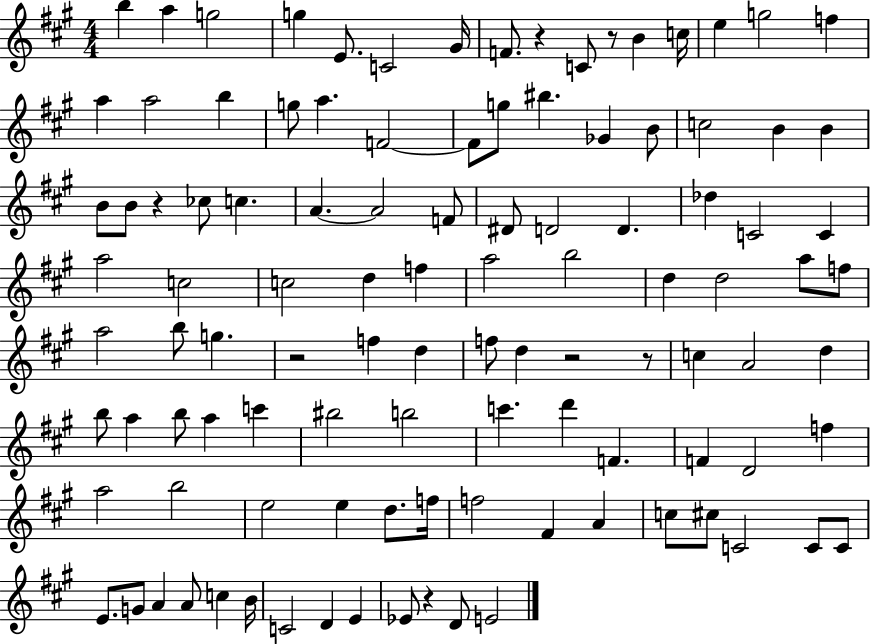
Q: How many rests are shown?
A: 7